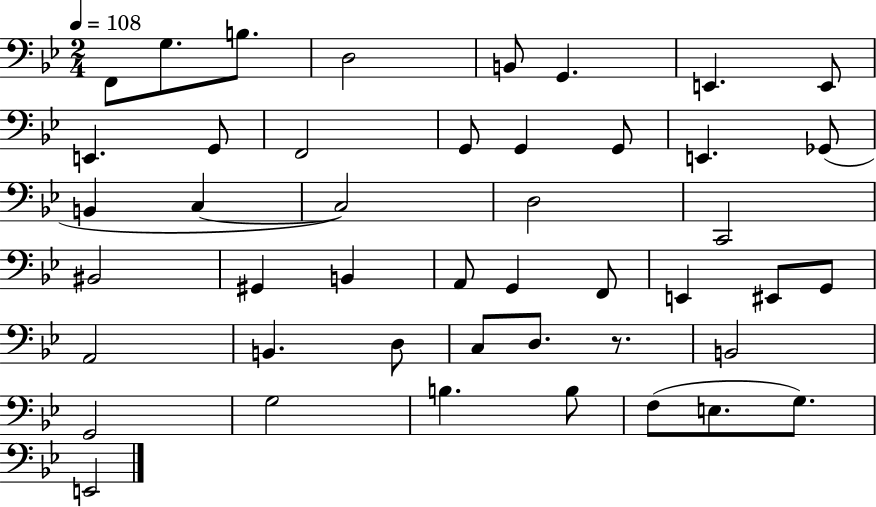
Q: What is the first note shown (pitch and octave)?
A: F2